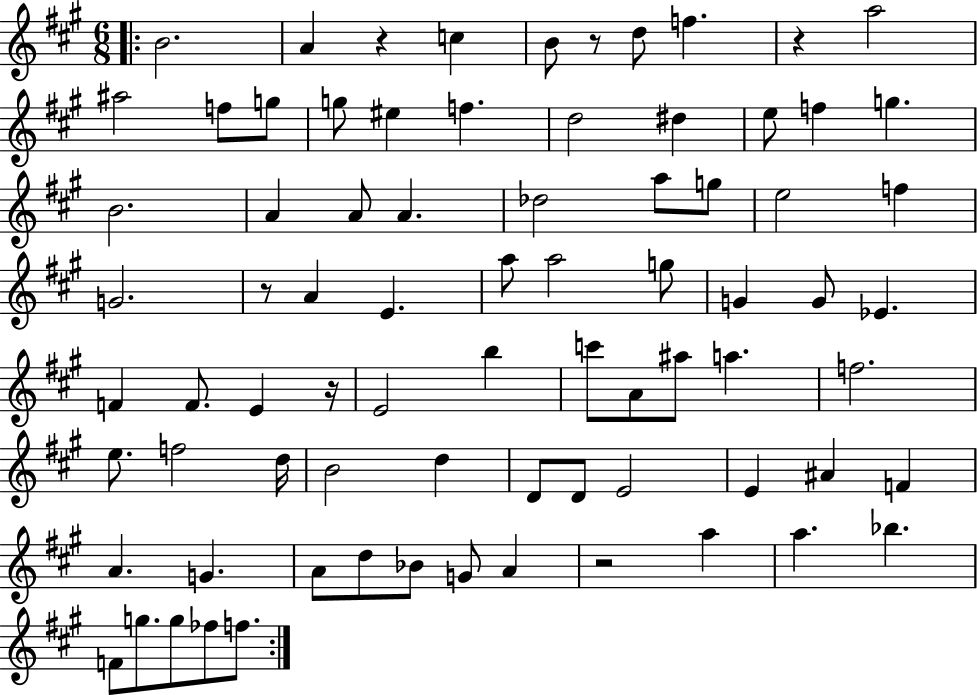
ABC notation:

X:1
T:
M:6/8
L:1/8
K:A
|: B6 | A2 z2 =c2 | B z d =f3 | z2 a4 |
^a4 =f =g | =g ^e2 =f3 | d4 ^d2 | e =f2 =g3 |
B6 | A2 A A3 | _d4 a =g | e4 =f2 |
=G6 | z A2 E3 | a a4 =g | =G2 =G _E3 |
=F2 =F3/2 E2 z/2 | E4 b2 | =c' A ^a =a3 | =f6 |
e3/2 =f4 d/2 | B4 d2 | D D E4 | E2 ^A2 =F2 |
A3 =G3 | A d _B =G A2 | z4 a2 | a3 _b3 |
=F =g3/2 =g _f =f3/2 :|